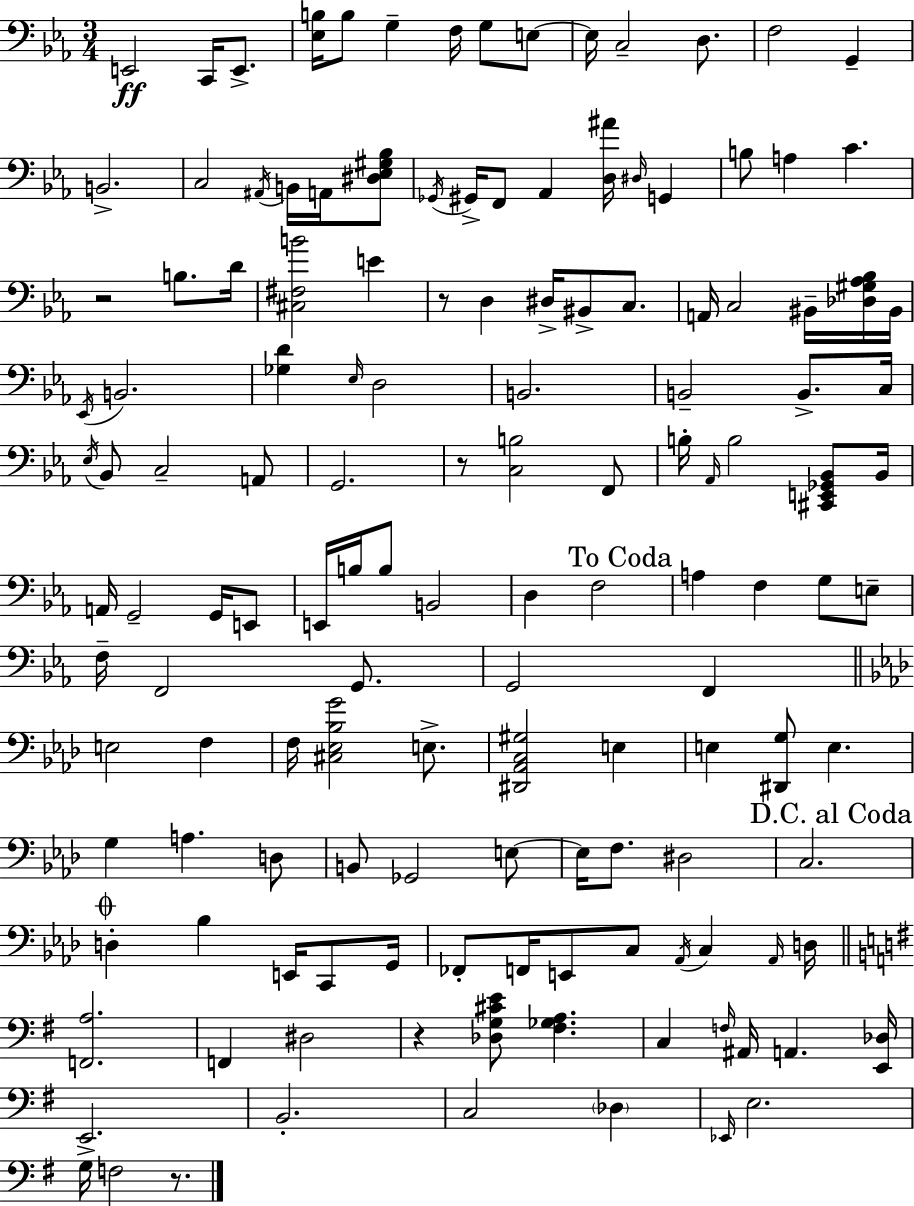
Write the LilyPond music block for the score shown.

{
  \clef bass
  \numericTimeSignature
  \time 3/4
  \key c \minor
  e,2\ff c,16 e,8.-> | <ees b>16 b8 g4-- f16 g8 e8~ | e16 c2-- d8. | f2 g,4-- | \break b,2.-> | c2 \acciaccatura { ais,16 } b,16 a,16 <dis ees gis bes>8 | \acciaccatura { ges,16 } gis,16-> f,8 aes,4 <d ais'>16 \grace { dis16 } g,4 | b8 a4 c'4. | \break r2 b8. d'16 | <cis fis b'>2 e'4 | r8 d4 dis16-> bis,8-> c8. | a,16 c2 bis,16-- <des gis aes bes>16 bis,16 | \break \acciaccatura { ees,16 } b,2. | <ges d'>4 \grace { ees16 } d2 | b,2. | b,2-- b,8.-> c16 | \break \acciaccatura { ees16 } bes,8 c2-- a,8 | g,2. | r8 <c b>2 f,8 | b16-. \grace { aes,16 } b2 <cis, e, ges, bes,>8 bes,16 | \break a,16 g,2-- g,16 e,8 | e,16 b16 b8 b,2 | d4 f2 | \once \override Score.RehearsalMark.break-visibility = #begin-of-line-invisible \once \override Score.RehearsalMark.self-alignment-X = #RIGHT \mark "To Coda" a4 f4 g8 e8-- | \break f16-- f,2 g,8. | g,2 f,4 | \bar "||" \break \key aes \major e2 f4 | f16 <cis ees bes g'>2 e8.-> | <dis, aes, c gis>2 e4 | e4 <dis, g>8 e4. | \break g4 a4. d8 | b,8 ges,2 e8~ | e16 f8. dis2 | c2. | \break \once \override Score.RehearsalMark.break-visibility = #begin-of-line-invisible \once \override Score.RehearsalMark.self-alignment-X = #RIGHT \mark "D.C. al Coda" <>^\markup { \musicglyph "scripts.coda" } d4-. bes4 e,16 c,8 g,16 | fes,8-. f,16 e,8 c8 \acciaccatura { aes,16 } c4 \grace { aes,16 } d16 | \bar "||" \break \key e \minor <f, a>2. | f,4 dis2 | r4 <des g cis' e'>8 <fis ges a>4. | c4 \grace { f16 } ais,16 a,4. <e, des>16 | \break e,2.-> | b,2.-. | c2 \parenthesize des4 | \grace { ees,16 } e2. | \break g16 f2 r8. | \bar "|."
}